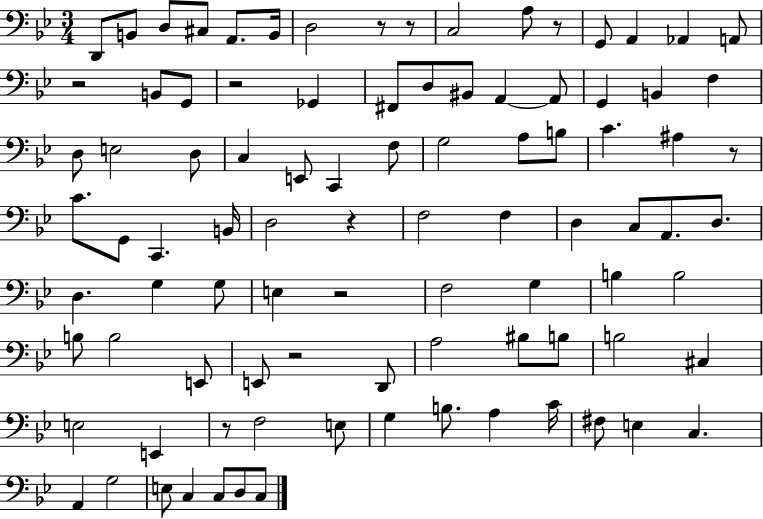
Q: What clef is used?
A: bass